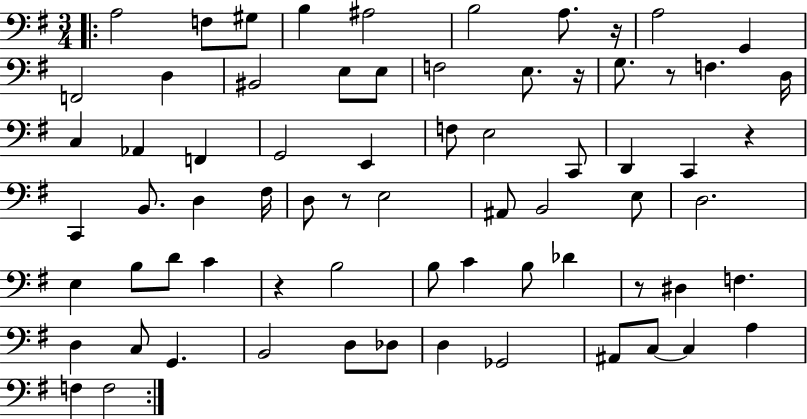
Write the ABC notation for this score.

X:1
T:
M:3/4
L:1/8
K:G clef=bass
|: A,4 =F, ^G, | B,2 ^A,4 | B,4 A,3/2 z/2 | A,4 G,,2 |
=F,,4 D,2 | ^B,,4 E, E, | =F,4 E,3/2 z/2 | G,3/2 z =F,3 D,/2 |
C,2 _A,,2 =F,,2 | G,,4 E,,2 | =F, E,4 C,, | D,,2 C,,2 z2 |
C,,2 B,,3/2 D,2 F,/2 | D, z E,4 | ^A,, B,,4 E, | D,6 |
E,2 B, D C2 | z2 B,4 | B, C2 B, _D2 | z ^D,2 =F,3 |
D,2 C, G,,3 | B,,4 D, _D, | D,2 _G,,4 | ^A,, C,- C,2 =A,2 |
=F,2 =F,4 :|